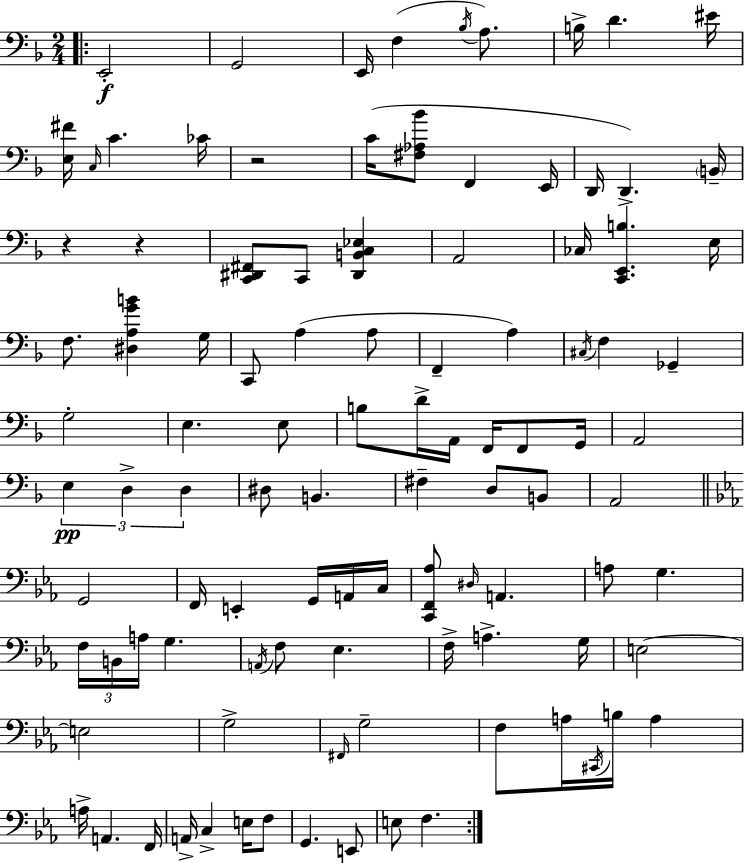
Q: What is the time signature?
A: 2/4